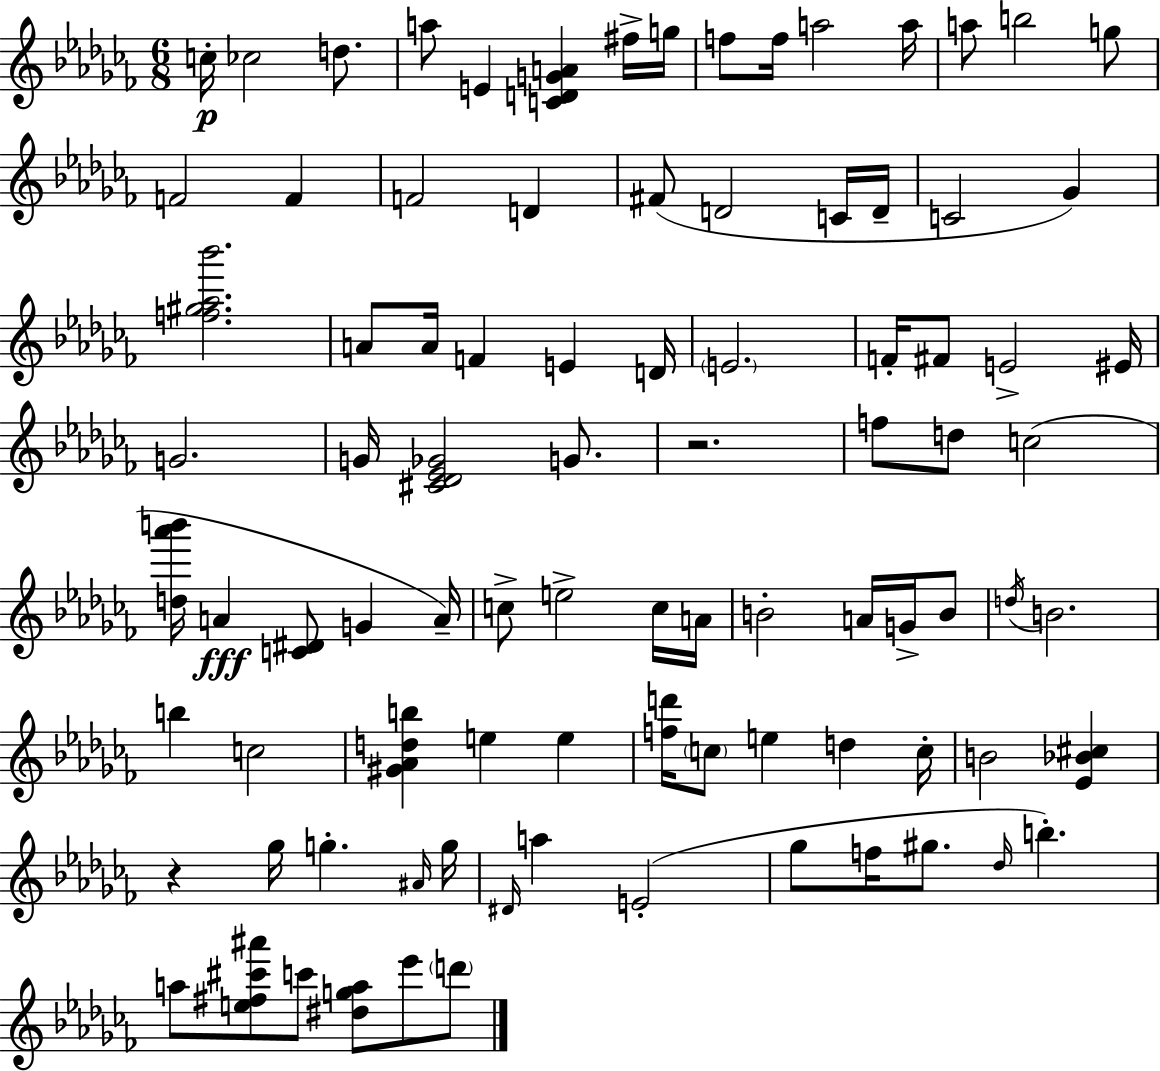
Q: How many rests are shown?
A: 2